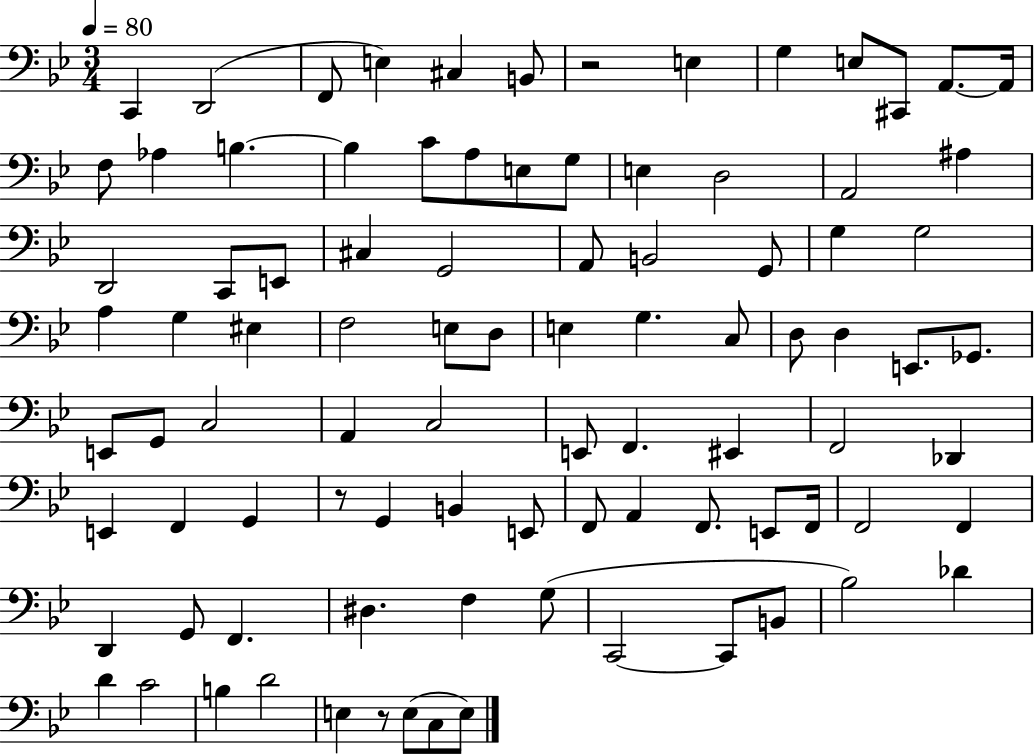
{
  \clef bass
  \numericTimeSignature
  \time 3/4
  \key bes \major
  \tempo 4 = 80
  c,4 d,2( | f,8 e4) cis4 b,8 | r2 e4 | g4 e8 cis,8 a,8.~ a,16 | \break f8 aes4 b4.~ | b4 c'8 a8 e8 g8 | e4 d2 | a,2 ais4 | \break d,2 c,8 e,8 | cis4 g,2 | a,8 b,2 g,8 | g4 g2 | \break a4 g4 eis4 | f2 e8 d8 | e4 g4. c8 | d8 d4 e,8. ges,8. | \break e,8 g,8 c2 | a,4 c2 | e,8 f,4. eis,4 | f,2 des,4 | \break e,4 f,4 g,4 | r8 g,4 b,4 e,8 | f,8 a,4 f,8. e,8 f,16 | f,2 f,4 | \break d,4 g,8 f,4. | dis4. f4 g8( | c,2~ c,8 b,8 | bes2) des'4 | \break d'4 c'2 | b4 d'2 | e4 r8 e8( c8 e8) | \bar "|."
}